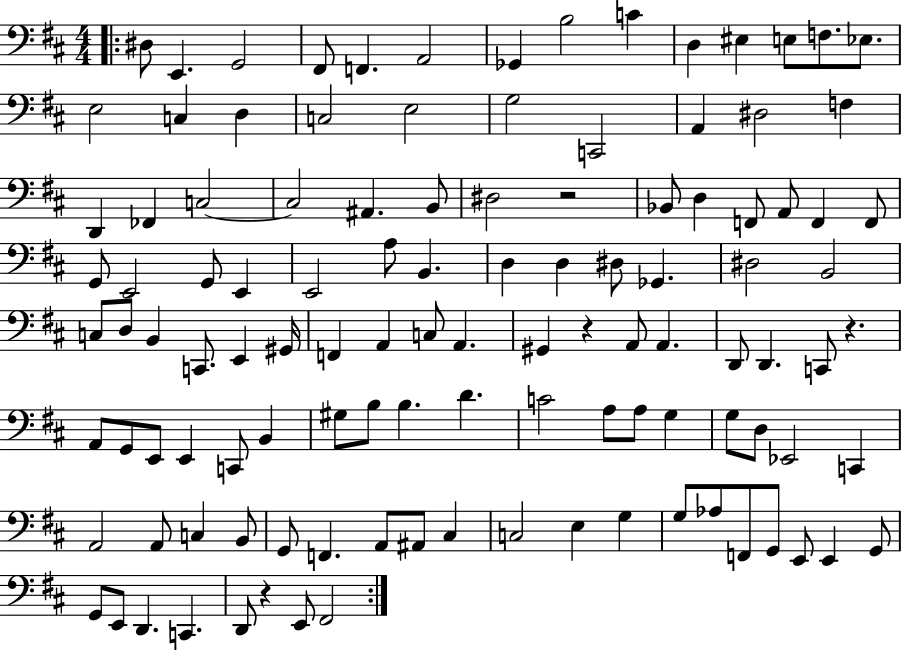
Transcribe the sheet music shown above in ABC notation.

X:1
T:
M:4/4
L:1/8
K:D clef=bass
|: ^D, E,,3 G,,4 | F,, =F,,3 A,,4 | _G,,2 B,4 =C2 | D,2 ^E,2 =E, =F,3/2 _E,3/2 |
E,4 =C,2 D,2 | =C,4 E,4 | G,4 =C,,4 | A,,2 ^D,4 =F,2 |
D,,2 _F,,2 =C,4- | =C,4 ^A,,3 B,, | ^D,4 z4 | _B,, D,2 =F,, A,, =F,,2 =F,, |
G,, E,,4 G,, E,,2 | E,,4 A, B,,3 | D,2 D,2 ^D, _G,,3 | ^D,4 B,,4 |
=C, D, B,,2 =C,,3/2 E,,2 ^G,,/2 | =F,,2 A,,2 =C, A,,3 | ^G,,2 z2 A,, A,,3 | D,, D,,3 =C,, z3 |
A,, G,, E,, E,,2 =C,, B,,2 | ^G, B, B,3 D3 | =C4 A, A, G,2 | G, D, _E,,4 =C,,2 |
A,,4 A,, =C,2 B,, | G,, =F,,3 A,, ^A,, C,2 | =C,4 E,2 G,2 | G, _A, =F,, G,, E,, E,,2 G,, |
G,, E,, D,,3 =C,,3 | D,, z2 E,, F,,4 :|